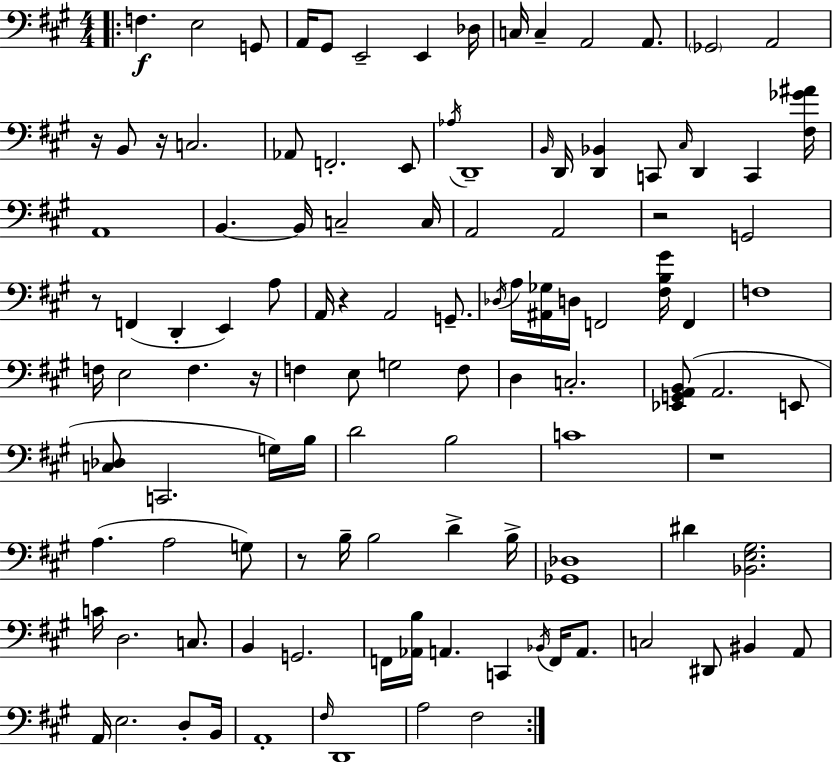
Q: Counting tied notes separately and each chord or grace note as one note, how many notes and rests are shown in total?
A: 114